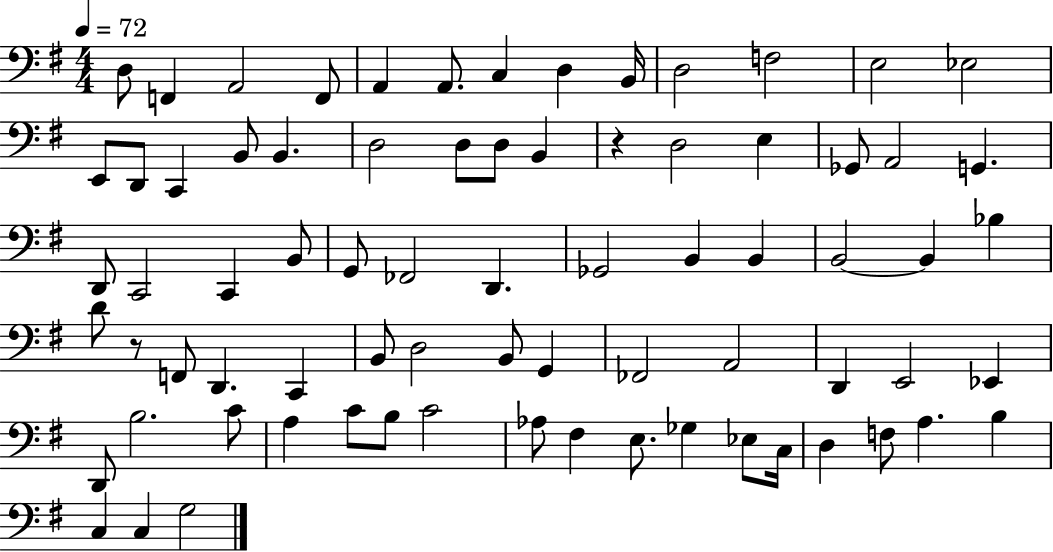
X:1
T:
M:4/4
L:1/8
Q:1/4=72
K:G clef=bass
D, =F,,2 A,,4 =F,, | A,,2 A,,3/2 C,2 D,2 B,,/2 | D,4 =F,4 | E,4 _E,4 |
E,, D,, C,,2 B,, B,,3 | D,4 D, D, B,,2 | z2 D,4 E,2 | _G,, A,,4 =G,,3 |
D,, C,,4 C,,2 B,, | G,, _F,,4 D,,3 | _G,,4 B,,2 B,,2 | B,,4- B,,2 _B,2 |
D z =F,, D,,3 C,,2 | B,, D,4 B,, G,,2 | _F,,4 A,,4 | D,,2 E,,4 _E,,2 |
D,, B,6 C | A,2 C B, C4 | _A, F,2 E,3/2 _G,2 _E, C,/2 | D,2 =F, A,3 B,2 |
C,2 C,2 G,4 |]